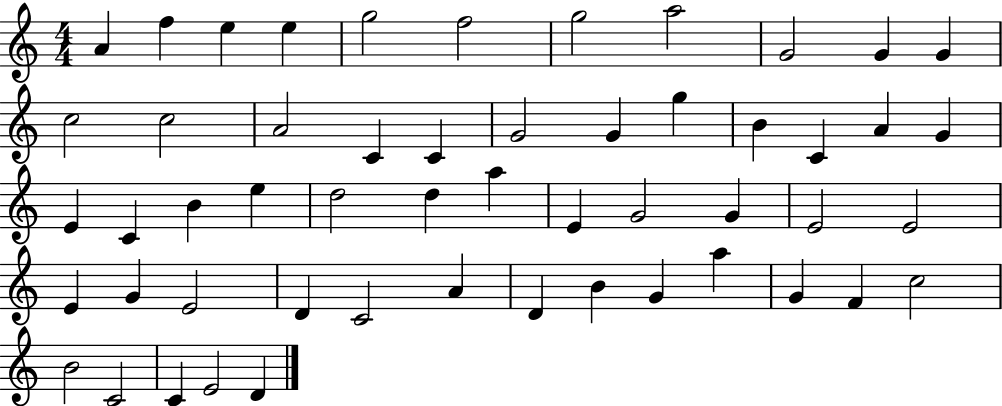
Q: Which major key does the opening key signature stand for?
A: C major